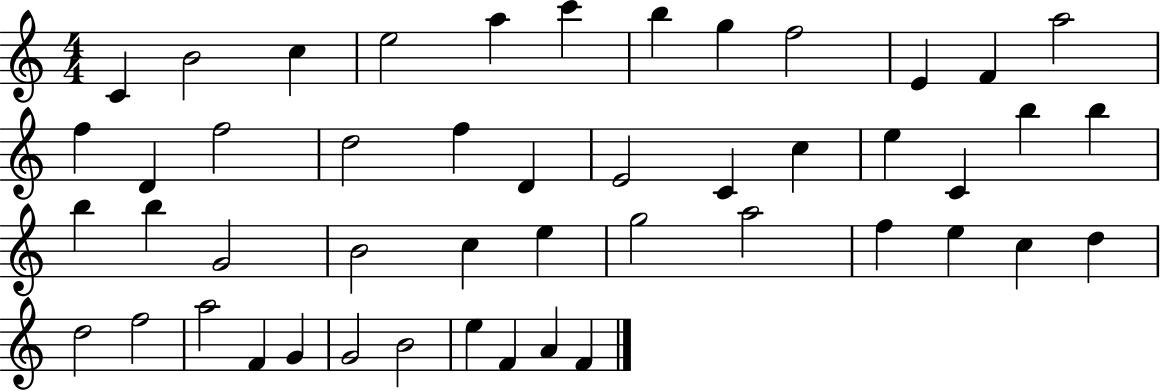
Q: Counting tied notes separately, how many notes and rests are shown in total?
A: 48